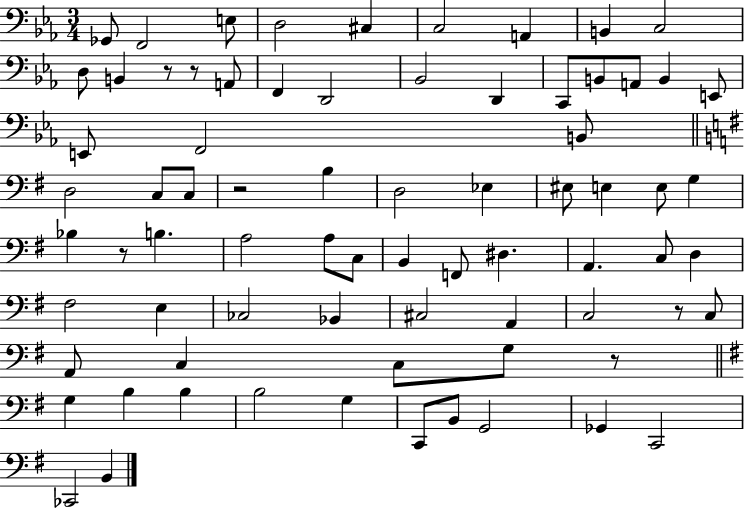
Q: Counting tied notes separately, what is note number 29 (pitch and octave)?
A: D3